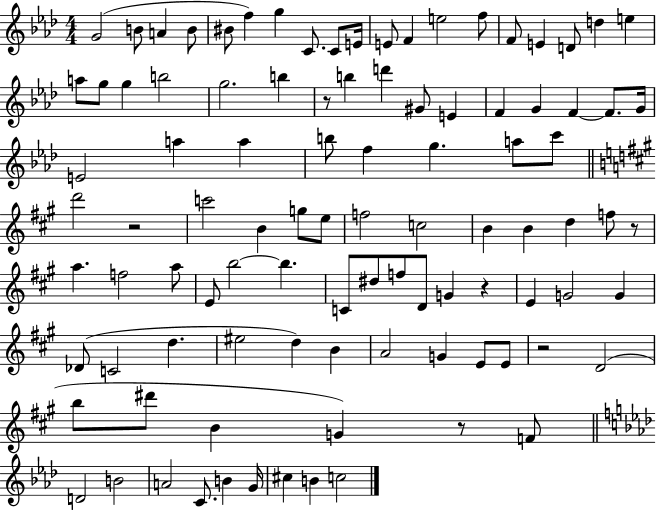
{
  \clef treble
  \numericTimeSignature
  \time 4/4
  \key aes \major
  g'2( b'8 a'4 b'8 | bis'8 f''4) g''4 c'8. c'8 e'16 | e'8 f'4 e''2 f''8 | f'8 e'4 d'8 d''4 e''4 | \break a''8 g''8 g''4 b''2 | g''2. b''4 | r8 b''4 d'''4 gis'8 e'4 | f'4 g'4 f'4~ f'8. g'16 | \break e'2 a''4 a''4 | b''8 f''4 g''4. a''8 c'''8 | \bar "||" \break \key a \major d'''2 r2 | c'''2 b'4 g''8 e''8 | f''2 c''2 | b'4 b'4 d''4 f''8 r8 | \break a''4. f''2 a''8 | e'8 b''2~ b''4. | c'8 dis''8 f''8 d'8 g'4 r4 | e'4 g'2 g'4 | \break des'8( c'2 d''4. | eis''2 d''4) b'4 | a'2 g'4 e'8 e'8 | r2 d'2( | \break b''8 dis'''8 b'4 g'4) r8 f'8 | \bar "||" \break \key aes \major d'2 b'2 | a'2 c'8. b'4 g'16 | cis''4 b'4 c''2 | \bar "|."
}